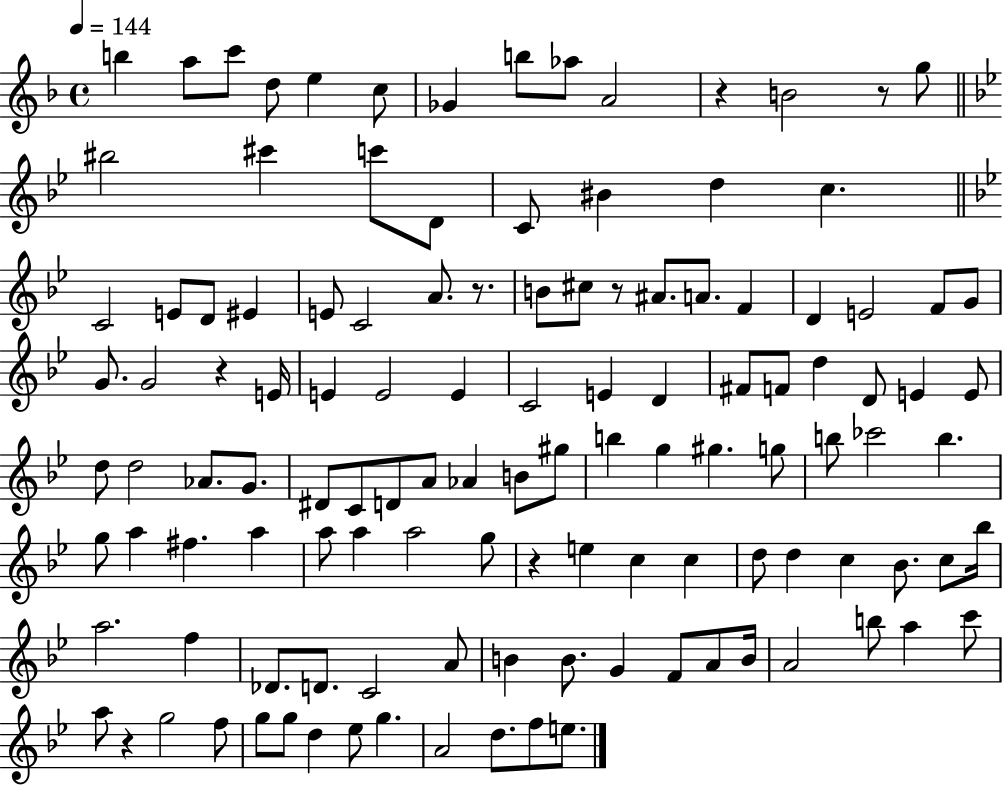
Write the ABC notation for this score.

X:1
T:
M:C
L:1/8
Q:1/4=144
K:F
=b2 a c' d e2 c | _G2 =b _a =A4 | z2 =B4 z g ||
K:Bb
^b4 ^c'2 =c' D | C ^B2 d2 c3 ||
K:Gm
C4 =E D ^E2 | =E C4 A3/2 z3/2 | =B ^c z ^A3/2 =A3/2 F2 | D2 =E4 F G |
G3/2 G4 z2 =E/2 | =E2 =E4 =E2 | C4 =E2 D2 | ^F =F d2 D =E2 =E |
d d4 _A3/2 G3/2 | ^D C =D A _A2 =B ^g | =b2 g2 ^g3 =g | =b _c'4 =b3 |
g a2 ^f3 a2 | a a2 a4 g | z2 =e2 c2 c2 | d d2 c2 B3/2 c b/2 |
a6 f2 | _D3/2 =D3/2 C4 A | =B2 =B3/2 G2 F A =B/2 | A4 =b a2 c' |
a z2 g4 f | g g d2 e g3 | A4 d3/2 f =e3/2 |]